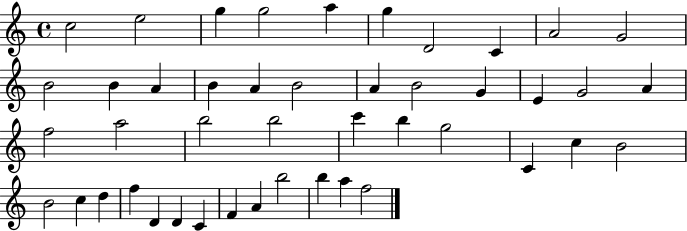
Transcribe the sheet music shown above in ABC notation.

X:1
T:
M:C
L:1/8
K:C
c4 e4 | g2 g4 a2 | g2 D4 C2 | A4 G4 |
B4 B2 A2 | B2 A2 B4 | A2 B4 G2 | E2 G4 A2 |
f4 a4 | b4 b4 | c'2 b2 g4 | C2 c2 B4 |
B4 c2 d2 | f2 D2 D2 C2 | F2 A2 b4 | b2 a2 f4 |]